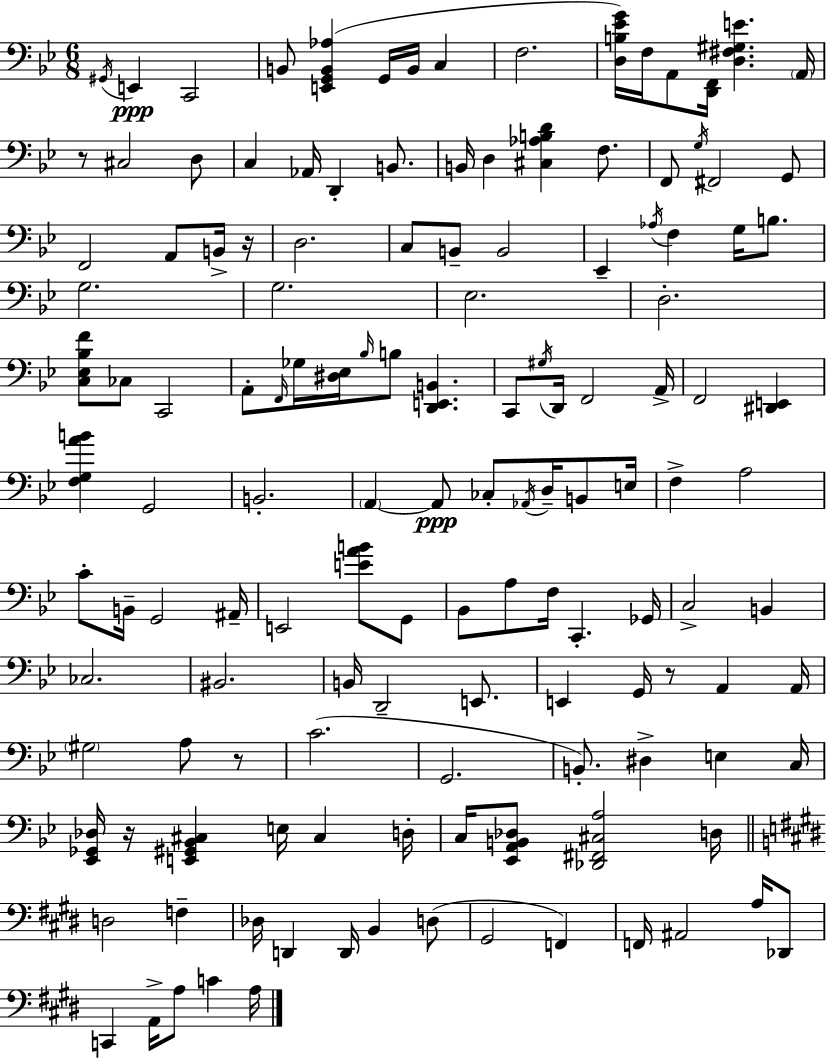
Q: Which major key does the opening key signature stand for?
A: Bb major